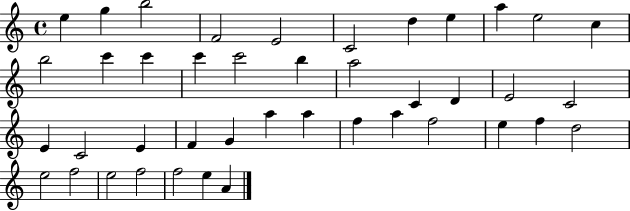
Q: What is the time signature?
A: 4/4